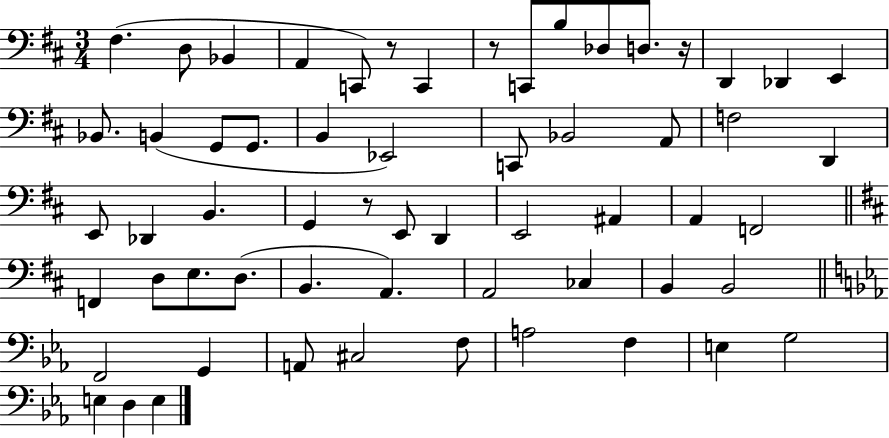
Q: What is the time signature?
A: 3/4